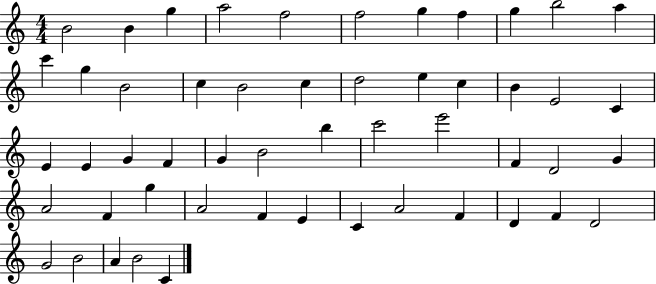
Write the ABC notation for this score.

X:1
T:
M:4/4
L:1/8
K:C
B4 B2 g2 | a4 f4 | f4 g2 f2 | g2 b4 a2 |
c'2 g2 B4 | c2 B4 c2 | d4 e2 c2 | B2 E4 C2 |
E2 E2 G2 F2 | G2 B4 b2 | c'4 e'4 | F2 D4 G2 |
A4 F2 g2 | A4 F2 E2 | C2 A4 F2 | D2 F2 D4 |
G4 B4 | A2 B4 C2 |]